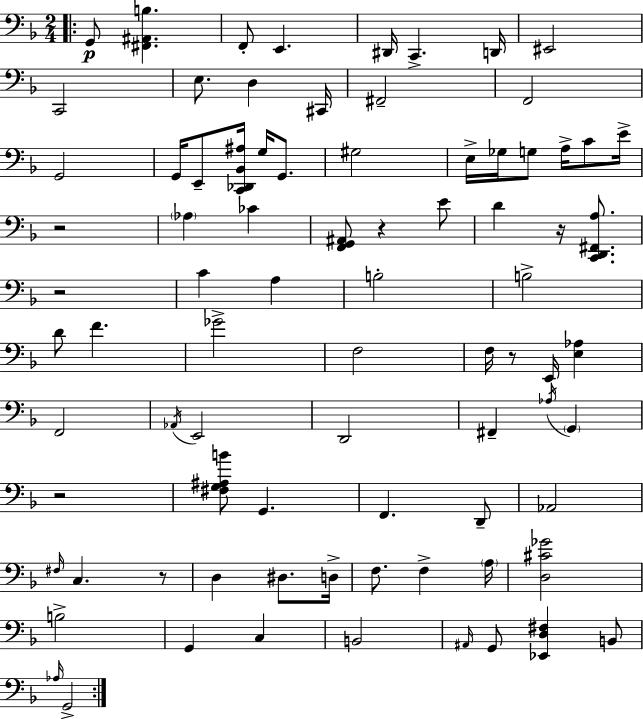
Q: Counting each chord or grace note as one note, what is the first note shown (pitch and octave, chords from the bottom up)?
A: G2